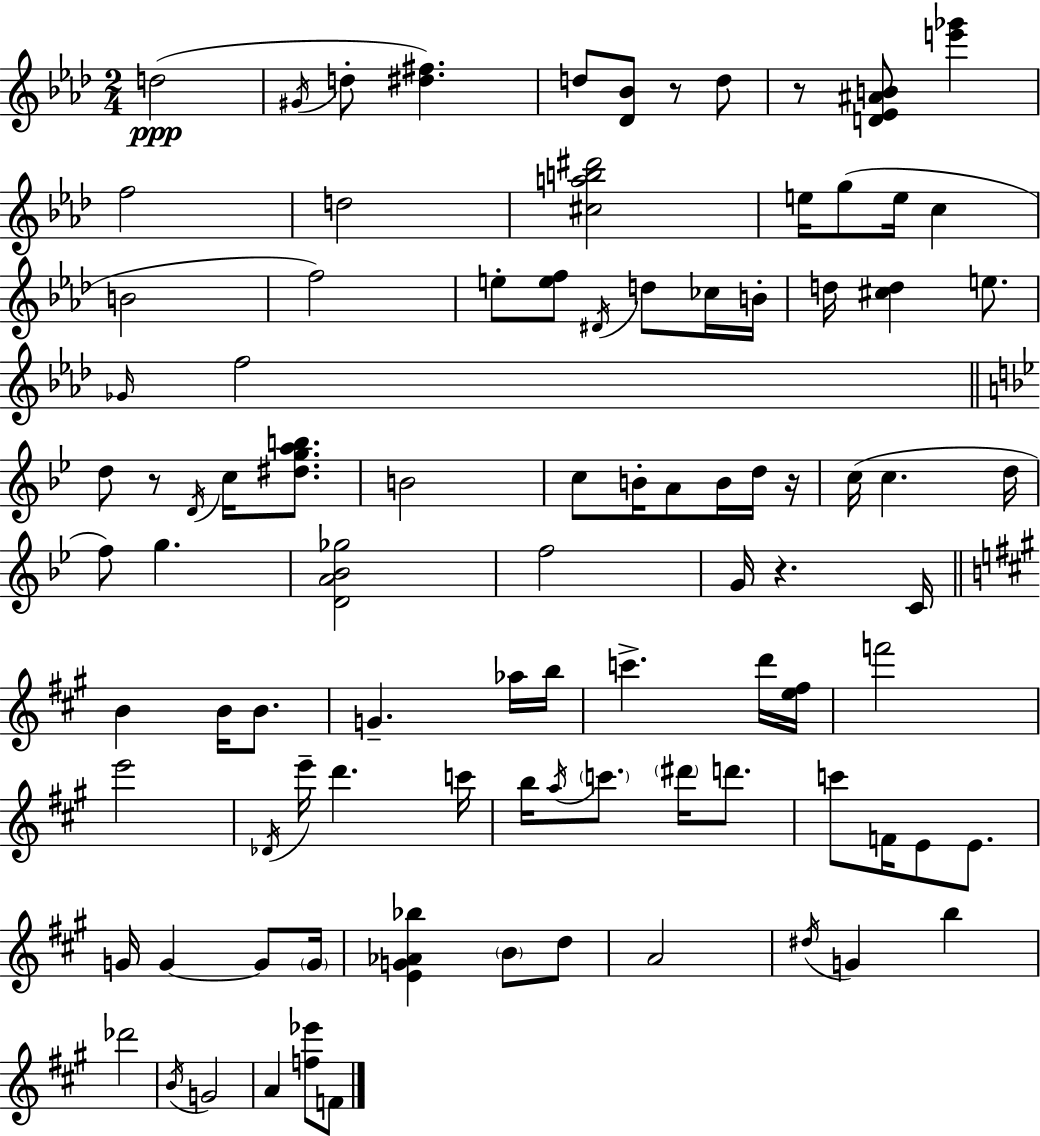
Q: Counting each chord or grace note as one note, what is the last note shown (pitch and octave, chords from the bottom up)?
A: F4